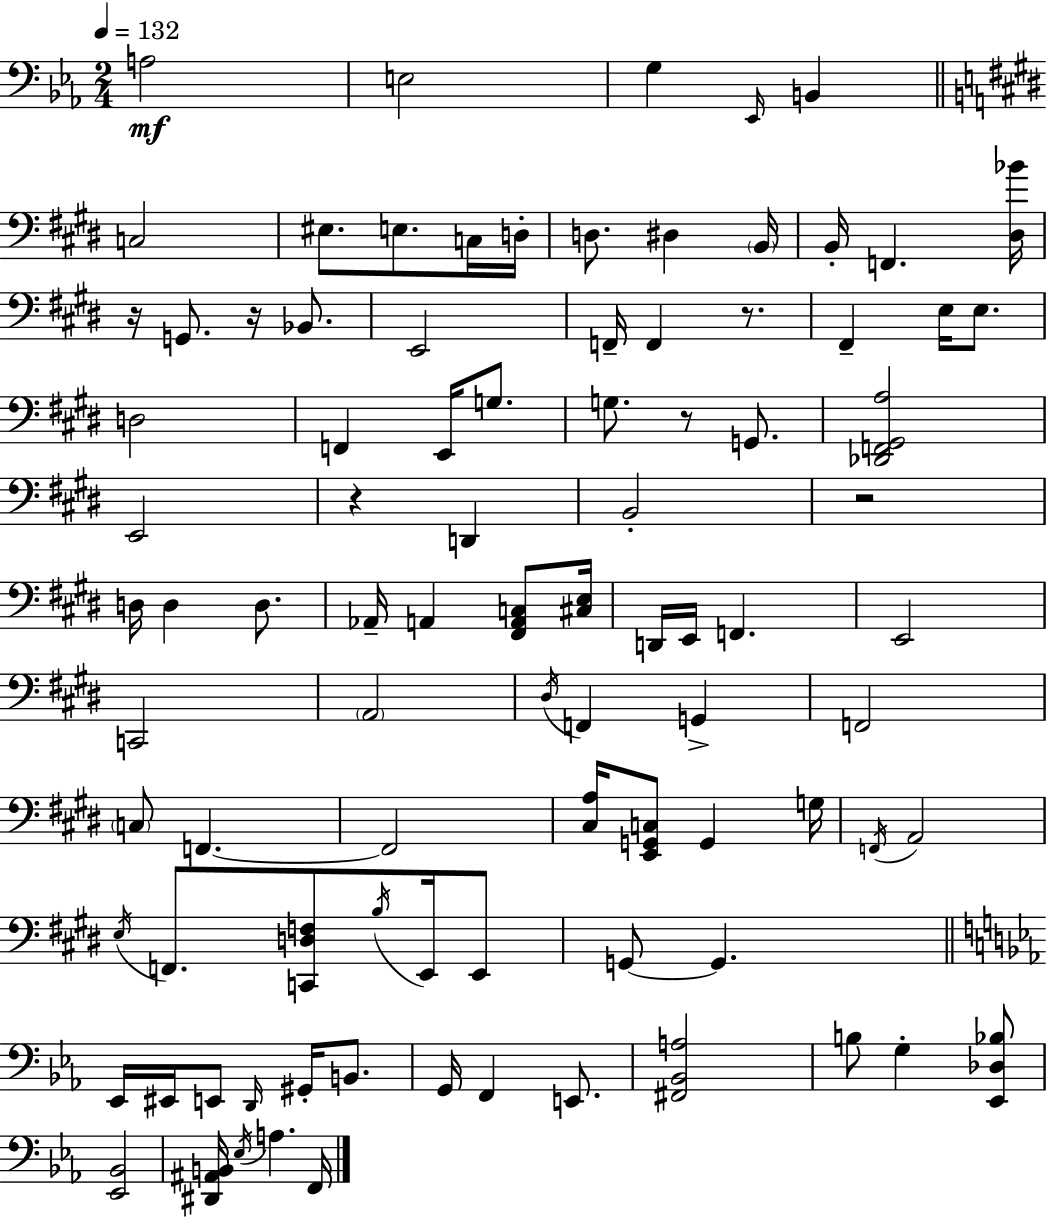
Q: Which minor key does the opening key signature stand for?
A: C minor